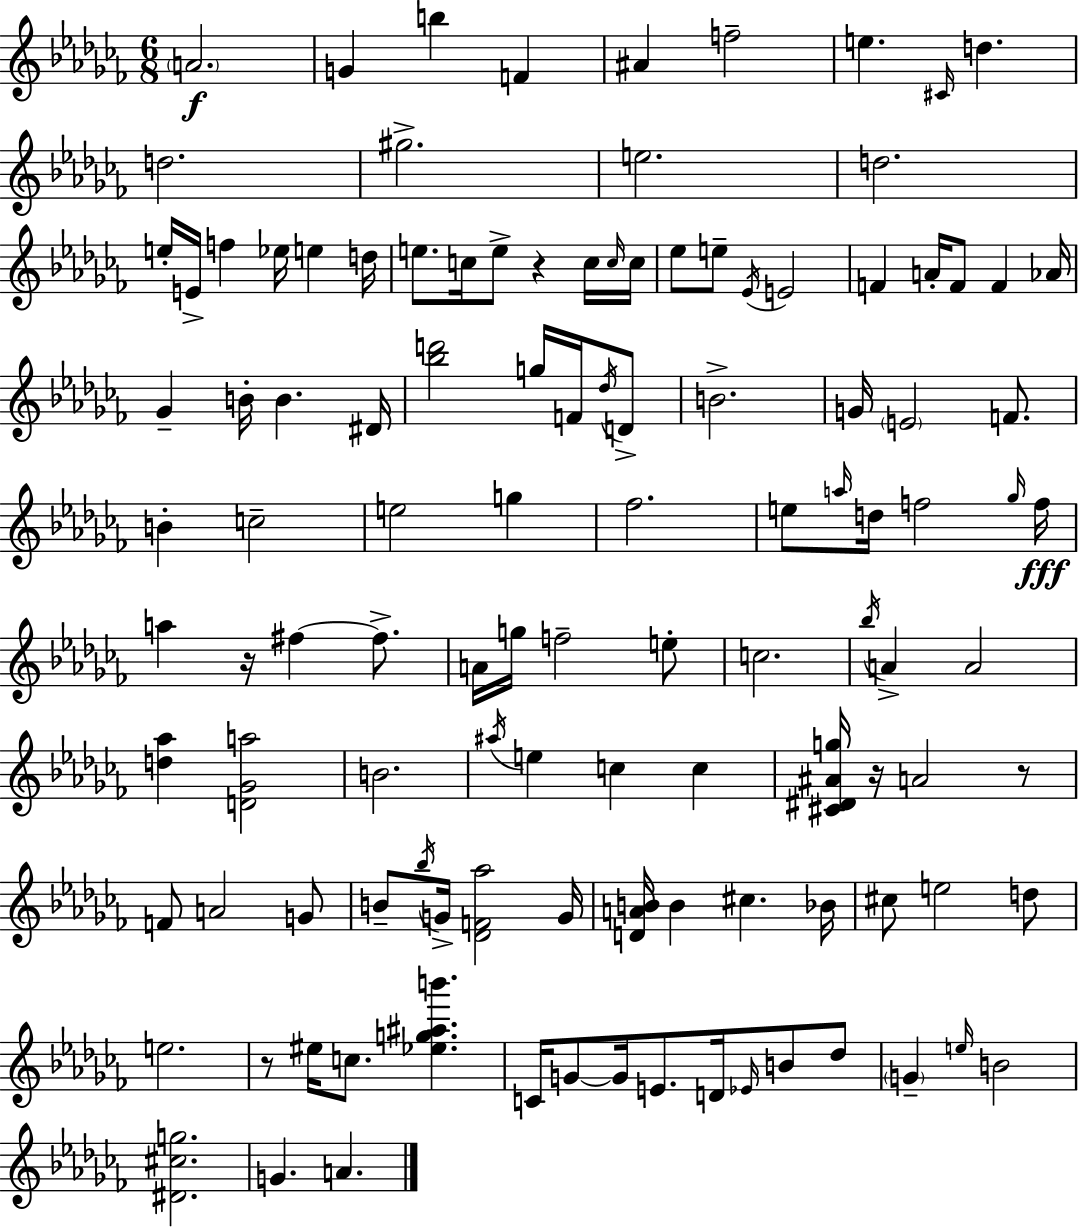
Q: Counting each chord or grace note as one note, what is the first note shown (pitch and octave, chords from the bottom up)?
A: A4